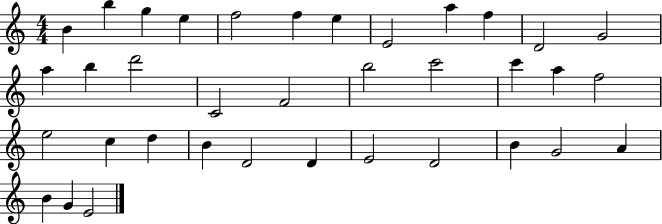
{
  \clef treble
  \numericTimeSignature
  \time 4/4
  \key c \major
  b'4 b''4 g''4 e''4 | f''2 f''4 e''4 | e'2 a''4 f''4 | d'2 g'2 | \break a''4 b''4 d'''2 | c'2 f'2 | b''2 c'''2 | c'''4 a''4 f''2 | \break e''2 c''4 d''4 | b'4 d'2 d'4 | e'2 d'2 | b'4 g'2 a'4 | \break b'4 g'4 e'2 | \bar "|."
}